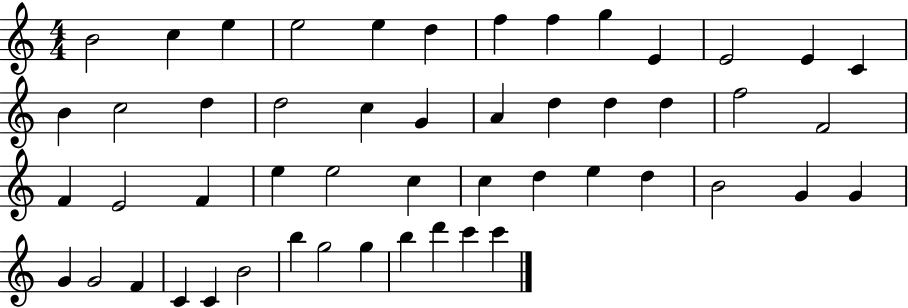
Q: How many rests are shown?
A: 0